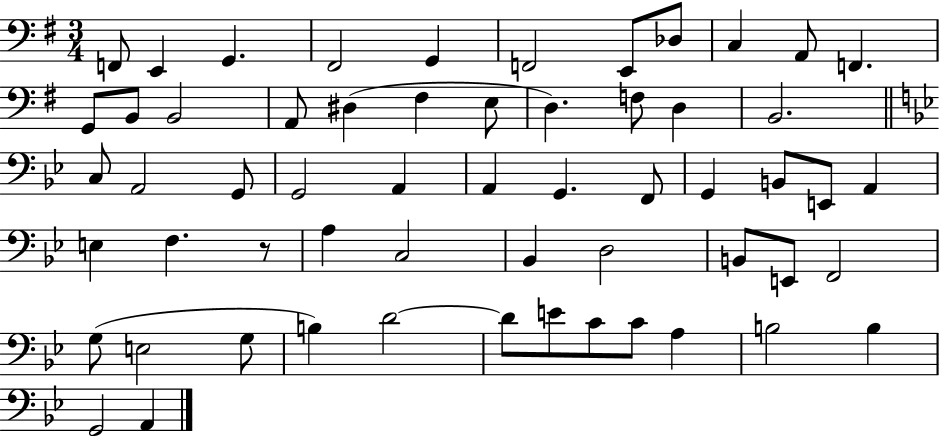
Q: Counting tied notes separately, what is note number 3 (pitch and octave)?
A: G2